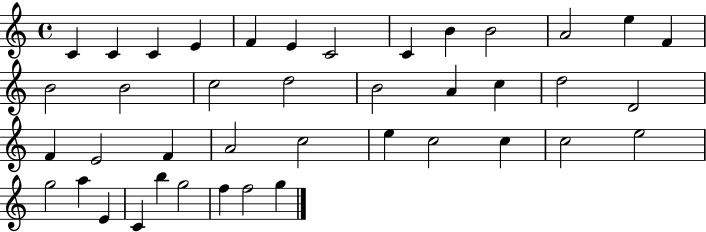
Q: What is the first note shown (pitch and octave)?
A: C4